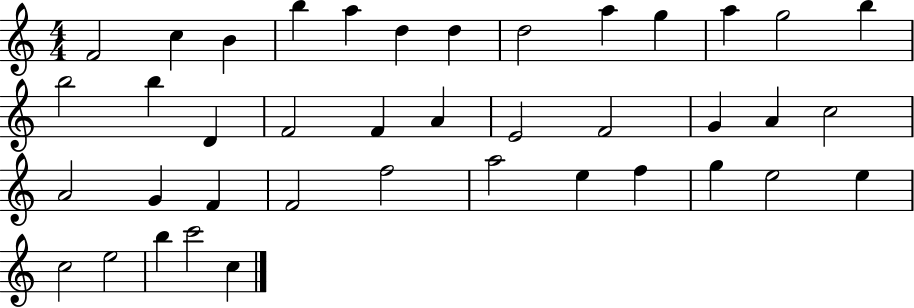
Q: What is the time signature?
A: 4/4